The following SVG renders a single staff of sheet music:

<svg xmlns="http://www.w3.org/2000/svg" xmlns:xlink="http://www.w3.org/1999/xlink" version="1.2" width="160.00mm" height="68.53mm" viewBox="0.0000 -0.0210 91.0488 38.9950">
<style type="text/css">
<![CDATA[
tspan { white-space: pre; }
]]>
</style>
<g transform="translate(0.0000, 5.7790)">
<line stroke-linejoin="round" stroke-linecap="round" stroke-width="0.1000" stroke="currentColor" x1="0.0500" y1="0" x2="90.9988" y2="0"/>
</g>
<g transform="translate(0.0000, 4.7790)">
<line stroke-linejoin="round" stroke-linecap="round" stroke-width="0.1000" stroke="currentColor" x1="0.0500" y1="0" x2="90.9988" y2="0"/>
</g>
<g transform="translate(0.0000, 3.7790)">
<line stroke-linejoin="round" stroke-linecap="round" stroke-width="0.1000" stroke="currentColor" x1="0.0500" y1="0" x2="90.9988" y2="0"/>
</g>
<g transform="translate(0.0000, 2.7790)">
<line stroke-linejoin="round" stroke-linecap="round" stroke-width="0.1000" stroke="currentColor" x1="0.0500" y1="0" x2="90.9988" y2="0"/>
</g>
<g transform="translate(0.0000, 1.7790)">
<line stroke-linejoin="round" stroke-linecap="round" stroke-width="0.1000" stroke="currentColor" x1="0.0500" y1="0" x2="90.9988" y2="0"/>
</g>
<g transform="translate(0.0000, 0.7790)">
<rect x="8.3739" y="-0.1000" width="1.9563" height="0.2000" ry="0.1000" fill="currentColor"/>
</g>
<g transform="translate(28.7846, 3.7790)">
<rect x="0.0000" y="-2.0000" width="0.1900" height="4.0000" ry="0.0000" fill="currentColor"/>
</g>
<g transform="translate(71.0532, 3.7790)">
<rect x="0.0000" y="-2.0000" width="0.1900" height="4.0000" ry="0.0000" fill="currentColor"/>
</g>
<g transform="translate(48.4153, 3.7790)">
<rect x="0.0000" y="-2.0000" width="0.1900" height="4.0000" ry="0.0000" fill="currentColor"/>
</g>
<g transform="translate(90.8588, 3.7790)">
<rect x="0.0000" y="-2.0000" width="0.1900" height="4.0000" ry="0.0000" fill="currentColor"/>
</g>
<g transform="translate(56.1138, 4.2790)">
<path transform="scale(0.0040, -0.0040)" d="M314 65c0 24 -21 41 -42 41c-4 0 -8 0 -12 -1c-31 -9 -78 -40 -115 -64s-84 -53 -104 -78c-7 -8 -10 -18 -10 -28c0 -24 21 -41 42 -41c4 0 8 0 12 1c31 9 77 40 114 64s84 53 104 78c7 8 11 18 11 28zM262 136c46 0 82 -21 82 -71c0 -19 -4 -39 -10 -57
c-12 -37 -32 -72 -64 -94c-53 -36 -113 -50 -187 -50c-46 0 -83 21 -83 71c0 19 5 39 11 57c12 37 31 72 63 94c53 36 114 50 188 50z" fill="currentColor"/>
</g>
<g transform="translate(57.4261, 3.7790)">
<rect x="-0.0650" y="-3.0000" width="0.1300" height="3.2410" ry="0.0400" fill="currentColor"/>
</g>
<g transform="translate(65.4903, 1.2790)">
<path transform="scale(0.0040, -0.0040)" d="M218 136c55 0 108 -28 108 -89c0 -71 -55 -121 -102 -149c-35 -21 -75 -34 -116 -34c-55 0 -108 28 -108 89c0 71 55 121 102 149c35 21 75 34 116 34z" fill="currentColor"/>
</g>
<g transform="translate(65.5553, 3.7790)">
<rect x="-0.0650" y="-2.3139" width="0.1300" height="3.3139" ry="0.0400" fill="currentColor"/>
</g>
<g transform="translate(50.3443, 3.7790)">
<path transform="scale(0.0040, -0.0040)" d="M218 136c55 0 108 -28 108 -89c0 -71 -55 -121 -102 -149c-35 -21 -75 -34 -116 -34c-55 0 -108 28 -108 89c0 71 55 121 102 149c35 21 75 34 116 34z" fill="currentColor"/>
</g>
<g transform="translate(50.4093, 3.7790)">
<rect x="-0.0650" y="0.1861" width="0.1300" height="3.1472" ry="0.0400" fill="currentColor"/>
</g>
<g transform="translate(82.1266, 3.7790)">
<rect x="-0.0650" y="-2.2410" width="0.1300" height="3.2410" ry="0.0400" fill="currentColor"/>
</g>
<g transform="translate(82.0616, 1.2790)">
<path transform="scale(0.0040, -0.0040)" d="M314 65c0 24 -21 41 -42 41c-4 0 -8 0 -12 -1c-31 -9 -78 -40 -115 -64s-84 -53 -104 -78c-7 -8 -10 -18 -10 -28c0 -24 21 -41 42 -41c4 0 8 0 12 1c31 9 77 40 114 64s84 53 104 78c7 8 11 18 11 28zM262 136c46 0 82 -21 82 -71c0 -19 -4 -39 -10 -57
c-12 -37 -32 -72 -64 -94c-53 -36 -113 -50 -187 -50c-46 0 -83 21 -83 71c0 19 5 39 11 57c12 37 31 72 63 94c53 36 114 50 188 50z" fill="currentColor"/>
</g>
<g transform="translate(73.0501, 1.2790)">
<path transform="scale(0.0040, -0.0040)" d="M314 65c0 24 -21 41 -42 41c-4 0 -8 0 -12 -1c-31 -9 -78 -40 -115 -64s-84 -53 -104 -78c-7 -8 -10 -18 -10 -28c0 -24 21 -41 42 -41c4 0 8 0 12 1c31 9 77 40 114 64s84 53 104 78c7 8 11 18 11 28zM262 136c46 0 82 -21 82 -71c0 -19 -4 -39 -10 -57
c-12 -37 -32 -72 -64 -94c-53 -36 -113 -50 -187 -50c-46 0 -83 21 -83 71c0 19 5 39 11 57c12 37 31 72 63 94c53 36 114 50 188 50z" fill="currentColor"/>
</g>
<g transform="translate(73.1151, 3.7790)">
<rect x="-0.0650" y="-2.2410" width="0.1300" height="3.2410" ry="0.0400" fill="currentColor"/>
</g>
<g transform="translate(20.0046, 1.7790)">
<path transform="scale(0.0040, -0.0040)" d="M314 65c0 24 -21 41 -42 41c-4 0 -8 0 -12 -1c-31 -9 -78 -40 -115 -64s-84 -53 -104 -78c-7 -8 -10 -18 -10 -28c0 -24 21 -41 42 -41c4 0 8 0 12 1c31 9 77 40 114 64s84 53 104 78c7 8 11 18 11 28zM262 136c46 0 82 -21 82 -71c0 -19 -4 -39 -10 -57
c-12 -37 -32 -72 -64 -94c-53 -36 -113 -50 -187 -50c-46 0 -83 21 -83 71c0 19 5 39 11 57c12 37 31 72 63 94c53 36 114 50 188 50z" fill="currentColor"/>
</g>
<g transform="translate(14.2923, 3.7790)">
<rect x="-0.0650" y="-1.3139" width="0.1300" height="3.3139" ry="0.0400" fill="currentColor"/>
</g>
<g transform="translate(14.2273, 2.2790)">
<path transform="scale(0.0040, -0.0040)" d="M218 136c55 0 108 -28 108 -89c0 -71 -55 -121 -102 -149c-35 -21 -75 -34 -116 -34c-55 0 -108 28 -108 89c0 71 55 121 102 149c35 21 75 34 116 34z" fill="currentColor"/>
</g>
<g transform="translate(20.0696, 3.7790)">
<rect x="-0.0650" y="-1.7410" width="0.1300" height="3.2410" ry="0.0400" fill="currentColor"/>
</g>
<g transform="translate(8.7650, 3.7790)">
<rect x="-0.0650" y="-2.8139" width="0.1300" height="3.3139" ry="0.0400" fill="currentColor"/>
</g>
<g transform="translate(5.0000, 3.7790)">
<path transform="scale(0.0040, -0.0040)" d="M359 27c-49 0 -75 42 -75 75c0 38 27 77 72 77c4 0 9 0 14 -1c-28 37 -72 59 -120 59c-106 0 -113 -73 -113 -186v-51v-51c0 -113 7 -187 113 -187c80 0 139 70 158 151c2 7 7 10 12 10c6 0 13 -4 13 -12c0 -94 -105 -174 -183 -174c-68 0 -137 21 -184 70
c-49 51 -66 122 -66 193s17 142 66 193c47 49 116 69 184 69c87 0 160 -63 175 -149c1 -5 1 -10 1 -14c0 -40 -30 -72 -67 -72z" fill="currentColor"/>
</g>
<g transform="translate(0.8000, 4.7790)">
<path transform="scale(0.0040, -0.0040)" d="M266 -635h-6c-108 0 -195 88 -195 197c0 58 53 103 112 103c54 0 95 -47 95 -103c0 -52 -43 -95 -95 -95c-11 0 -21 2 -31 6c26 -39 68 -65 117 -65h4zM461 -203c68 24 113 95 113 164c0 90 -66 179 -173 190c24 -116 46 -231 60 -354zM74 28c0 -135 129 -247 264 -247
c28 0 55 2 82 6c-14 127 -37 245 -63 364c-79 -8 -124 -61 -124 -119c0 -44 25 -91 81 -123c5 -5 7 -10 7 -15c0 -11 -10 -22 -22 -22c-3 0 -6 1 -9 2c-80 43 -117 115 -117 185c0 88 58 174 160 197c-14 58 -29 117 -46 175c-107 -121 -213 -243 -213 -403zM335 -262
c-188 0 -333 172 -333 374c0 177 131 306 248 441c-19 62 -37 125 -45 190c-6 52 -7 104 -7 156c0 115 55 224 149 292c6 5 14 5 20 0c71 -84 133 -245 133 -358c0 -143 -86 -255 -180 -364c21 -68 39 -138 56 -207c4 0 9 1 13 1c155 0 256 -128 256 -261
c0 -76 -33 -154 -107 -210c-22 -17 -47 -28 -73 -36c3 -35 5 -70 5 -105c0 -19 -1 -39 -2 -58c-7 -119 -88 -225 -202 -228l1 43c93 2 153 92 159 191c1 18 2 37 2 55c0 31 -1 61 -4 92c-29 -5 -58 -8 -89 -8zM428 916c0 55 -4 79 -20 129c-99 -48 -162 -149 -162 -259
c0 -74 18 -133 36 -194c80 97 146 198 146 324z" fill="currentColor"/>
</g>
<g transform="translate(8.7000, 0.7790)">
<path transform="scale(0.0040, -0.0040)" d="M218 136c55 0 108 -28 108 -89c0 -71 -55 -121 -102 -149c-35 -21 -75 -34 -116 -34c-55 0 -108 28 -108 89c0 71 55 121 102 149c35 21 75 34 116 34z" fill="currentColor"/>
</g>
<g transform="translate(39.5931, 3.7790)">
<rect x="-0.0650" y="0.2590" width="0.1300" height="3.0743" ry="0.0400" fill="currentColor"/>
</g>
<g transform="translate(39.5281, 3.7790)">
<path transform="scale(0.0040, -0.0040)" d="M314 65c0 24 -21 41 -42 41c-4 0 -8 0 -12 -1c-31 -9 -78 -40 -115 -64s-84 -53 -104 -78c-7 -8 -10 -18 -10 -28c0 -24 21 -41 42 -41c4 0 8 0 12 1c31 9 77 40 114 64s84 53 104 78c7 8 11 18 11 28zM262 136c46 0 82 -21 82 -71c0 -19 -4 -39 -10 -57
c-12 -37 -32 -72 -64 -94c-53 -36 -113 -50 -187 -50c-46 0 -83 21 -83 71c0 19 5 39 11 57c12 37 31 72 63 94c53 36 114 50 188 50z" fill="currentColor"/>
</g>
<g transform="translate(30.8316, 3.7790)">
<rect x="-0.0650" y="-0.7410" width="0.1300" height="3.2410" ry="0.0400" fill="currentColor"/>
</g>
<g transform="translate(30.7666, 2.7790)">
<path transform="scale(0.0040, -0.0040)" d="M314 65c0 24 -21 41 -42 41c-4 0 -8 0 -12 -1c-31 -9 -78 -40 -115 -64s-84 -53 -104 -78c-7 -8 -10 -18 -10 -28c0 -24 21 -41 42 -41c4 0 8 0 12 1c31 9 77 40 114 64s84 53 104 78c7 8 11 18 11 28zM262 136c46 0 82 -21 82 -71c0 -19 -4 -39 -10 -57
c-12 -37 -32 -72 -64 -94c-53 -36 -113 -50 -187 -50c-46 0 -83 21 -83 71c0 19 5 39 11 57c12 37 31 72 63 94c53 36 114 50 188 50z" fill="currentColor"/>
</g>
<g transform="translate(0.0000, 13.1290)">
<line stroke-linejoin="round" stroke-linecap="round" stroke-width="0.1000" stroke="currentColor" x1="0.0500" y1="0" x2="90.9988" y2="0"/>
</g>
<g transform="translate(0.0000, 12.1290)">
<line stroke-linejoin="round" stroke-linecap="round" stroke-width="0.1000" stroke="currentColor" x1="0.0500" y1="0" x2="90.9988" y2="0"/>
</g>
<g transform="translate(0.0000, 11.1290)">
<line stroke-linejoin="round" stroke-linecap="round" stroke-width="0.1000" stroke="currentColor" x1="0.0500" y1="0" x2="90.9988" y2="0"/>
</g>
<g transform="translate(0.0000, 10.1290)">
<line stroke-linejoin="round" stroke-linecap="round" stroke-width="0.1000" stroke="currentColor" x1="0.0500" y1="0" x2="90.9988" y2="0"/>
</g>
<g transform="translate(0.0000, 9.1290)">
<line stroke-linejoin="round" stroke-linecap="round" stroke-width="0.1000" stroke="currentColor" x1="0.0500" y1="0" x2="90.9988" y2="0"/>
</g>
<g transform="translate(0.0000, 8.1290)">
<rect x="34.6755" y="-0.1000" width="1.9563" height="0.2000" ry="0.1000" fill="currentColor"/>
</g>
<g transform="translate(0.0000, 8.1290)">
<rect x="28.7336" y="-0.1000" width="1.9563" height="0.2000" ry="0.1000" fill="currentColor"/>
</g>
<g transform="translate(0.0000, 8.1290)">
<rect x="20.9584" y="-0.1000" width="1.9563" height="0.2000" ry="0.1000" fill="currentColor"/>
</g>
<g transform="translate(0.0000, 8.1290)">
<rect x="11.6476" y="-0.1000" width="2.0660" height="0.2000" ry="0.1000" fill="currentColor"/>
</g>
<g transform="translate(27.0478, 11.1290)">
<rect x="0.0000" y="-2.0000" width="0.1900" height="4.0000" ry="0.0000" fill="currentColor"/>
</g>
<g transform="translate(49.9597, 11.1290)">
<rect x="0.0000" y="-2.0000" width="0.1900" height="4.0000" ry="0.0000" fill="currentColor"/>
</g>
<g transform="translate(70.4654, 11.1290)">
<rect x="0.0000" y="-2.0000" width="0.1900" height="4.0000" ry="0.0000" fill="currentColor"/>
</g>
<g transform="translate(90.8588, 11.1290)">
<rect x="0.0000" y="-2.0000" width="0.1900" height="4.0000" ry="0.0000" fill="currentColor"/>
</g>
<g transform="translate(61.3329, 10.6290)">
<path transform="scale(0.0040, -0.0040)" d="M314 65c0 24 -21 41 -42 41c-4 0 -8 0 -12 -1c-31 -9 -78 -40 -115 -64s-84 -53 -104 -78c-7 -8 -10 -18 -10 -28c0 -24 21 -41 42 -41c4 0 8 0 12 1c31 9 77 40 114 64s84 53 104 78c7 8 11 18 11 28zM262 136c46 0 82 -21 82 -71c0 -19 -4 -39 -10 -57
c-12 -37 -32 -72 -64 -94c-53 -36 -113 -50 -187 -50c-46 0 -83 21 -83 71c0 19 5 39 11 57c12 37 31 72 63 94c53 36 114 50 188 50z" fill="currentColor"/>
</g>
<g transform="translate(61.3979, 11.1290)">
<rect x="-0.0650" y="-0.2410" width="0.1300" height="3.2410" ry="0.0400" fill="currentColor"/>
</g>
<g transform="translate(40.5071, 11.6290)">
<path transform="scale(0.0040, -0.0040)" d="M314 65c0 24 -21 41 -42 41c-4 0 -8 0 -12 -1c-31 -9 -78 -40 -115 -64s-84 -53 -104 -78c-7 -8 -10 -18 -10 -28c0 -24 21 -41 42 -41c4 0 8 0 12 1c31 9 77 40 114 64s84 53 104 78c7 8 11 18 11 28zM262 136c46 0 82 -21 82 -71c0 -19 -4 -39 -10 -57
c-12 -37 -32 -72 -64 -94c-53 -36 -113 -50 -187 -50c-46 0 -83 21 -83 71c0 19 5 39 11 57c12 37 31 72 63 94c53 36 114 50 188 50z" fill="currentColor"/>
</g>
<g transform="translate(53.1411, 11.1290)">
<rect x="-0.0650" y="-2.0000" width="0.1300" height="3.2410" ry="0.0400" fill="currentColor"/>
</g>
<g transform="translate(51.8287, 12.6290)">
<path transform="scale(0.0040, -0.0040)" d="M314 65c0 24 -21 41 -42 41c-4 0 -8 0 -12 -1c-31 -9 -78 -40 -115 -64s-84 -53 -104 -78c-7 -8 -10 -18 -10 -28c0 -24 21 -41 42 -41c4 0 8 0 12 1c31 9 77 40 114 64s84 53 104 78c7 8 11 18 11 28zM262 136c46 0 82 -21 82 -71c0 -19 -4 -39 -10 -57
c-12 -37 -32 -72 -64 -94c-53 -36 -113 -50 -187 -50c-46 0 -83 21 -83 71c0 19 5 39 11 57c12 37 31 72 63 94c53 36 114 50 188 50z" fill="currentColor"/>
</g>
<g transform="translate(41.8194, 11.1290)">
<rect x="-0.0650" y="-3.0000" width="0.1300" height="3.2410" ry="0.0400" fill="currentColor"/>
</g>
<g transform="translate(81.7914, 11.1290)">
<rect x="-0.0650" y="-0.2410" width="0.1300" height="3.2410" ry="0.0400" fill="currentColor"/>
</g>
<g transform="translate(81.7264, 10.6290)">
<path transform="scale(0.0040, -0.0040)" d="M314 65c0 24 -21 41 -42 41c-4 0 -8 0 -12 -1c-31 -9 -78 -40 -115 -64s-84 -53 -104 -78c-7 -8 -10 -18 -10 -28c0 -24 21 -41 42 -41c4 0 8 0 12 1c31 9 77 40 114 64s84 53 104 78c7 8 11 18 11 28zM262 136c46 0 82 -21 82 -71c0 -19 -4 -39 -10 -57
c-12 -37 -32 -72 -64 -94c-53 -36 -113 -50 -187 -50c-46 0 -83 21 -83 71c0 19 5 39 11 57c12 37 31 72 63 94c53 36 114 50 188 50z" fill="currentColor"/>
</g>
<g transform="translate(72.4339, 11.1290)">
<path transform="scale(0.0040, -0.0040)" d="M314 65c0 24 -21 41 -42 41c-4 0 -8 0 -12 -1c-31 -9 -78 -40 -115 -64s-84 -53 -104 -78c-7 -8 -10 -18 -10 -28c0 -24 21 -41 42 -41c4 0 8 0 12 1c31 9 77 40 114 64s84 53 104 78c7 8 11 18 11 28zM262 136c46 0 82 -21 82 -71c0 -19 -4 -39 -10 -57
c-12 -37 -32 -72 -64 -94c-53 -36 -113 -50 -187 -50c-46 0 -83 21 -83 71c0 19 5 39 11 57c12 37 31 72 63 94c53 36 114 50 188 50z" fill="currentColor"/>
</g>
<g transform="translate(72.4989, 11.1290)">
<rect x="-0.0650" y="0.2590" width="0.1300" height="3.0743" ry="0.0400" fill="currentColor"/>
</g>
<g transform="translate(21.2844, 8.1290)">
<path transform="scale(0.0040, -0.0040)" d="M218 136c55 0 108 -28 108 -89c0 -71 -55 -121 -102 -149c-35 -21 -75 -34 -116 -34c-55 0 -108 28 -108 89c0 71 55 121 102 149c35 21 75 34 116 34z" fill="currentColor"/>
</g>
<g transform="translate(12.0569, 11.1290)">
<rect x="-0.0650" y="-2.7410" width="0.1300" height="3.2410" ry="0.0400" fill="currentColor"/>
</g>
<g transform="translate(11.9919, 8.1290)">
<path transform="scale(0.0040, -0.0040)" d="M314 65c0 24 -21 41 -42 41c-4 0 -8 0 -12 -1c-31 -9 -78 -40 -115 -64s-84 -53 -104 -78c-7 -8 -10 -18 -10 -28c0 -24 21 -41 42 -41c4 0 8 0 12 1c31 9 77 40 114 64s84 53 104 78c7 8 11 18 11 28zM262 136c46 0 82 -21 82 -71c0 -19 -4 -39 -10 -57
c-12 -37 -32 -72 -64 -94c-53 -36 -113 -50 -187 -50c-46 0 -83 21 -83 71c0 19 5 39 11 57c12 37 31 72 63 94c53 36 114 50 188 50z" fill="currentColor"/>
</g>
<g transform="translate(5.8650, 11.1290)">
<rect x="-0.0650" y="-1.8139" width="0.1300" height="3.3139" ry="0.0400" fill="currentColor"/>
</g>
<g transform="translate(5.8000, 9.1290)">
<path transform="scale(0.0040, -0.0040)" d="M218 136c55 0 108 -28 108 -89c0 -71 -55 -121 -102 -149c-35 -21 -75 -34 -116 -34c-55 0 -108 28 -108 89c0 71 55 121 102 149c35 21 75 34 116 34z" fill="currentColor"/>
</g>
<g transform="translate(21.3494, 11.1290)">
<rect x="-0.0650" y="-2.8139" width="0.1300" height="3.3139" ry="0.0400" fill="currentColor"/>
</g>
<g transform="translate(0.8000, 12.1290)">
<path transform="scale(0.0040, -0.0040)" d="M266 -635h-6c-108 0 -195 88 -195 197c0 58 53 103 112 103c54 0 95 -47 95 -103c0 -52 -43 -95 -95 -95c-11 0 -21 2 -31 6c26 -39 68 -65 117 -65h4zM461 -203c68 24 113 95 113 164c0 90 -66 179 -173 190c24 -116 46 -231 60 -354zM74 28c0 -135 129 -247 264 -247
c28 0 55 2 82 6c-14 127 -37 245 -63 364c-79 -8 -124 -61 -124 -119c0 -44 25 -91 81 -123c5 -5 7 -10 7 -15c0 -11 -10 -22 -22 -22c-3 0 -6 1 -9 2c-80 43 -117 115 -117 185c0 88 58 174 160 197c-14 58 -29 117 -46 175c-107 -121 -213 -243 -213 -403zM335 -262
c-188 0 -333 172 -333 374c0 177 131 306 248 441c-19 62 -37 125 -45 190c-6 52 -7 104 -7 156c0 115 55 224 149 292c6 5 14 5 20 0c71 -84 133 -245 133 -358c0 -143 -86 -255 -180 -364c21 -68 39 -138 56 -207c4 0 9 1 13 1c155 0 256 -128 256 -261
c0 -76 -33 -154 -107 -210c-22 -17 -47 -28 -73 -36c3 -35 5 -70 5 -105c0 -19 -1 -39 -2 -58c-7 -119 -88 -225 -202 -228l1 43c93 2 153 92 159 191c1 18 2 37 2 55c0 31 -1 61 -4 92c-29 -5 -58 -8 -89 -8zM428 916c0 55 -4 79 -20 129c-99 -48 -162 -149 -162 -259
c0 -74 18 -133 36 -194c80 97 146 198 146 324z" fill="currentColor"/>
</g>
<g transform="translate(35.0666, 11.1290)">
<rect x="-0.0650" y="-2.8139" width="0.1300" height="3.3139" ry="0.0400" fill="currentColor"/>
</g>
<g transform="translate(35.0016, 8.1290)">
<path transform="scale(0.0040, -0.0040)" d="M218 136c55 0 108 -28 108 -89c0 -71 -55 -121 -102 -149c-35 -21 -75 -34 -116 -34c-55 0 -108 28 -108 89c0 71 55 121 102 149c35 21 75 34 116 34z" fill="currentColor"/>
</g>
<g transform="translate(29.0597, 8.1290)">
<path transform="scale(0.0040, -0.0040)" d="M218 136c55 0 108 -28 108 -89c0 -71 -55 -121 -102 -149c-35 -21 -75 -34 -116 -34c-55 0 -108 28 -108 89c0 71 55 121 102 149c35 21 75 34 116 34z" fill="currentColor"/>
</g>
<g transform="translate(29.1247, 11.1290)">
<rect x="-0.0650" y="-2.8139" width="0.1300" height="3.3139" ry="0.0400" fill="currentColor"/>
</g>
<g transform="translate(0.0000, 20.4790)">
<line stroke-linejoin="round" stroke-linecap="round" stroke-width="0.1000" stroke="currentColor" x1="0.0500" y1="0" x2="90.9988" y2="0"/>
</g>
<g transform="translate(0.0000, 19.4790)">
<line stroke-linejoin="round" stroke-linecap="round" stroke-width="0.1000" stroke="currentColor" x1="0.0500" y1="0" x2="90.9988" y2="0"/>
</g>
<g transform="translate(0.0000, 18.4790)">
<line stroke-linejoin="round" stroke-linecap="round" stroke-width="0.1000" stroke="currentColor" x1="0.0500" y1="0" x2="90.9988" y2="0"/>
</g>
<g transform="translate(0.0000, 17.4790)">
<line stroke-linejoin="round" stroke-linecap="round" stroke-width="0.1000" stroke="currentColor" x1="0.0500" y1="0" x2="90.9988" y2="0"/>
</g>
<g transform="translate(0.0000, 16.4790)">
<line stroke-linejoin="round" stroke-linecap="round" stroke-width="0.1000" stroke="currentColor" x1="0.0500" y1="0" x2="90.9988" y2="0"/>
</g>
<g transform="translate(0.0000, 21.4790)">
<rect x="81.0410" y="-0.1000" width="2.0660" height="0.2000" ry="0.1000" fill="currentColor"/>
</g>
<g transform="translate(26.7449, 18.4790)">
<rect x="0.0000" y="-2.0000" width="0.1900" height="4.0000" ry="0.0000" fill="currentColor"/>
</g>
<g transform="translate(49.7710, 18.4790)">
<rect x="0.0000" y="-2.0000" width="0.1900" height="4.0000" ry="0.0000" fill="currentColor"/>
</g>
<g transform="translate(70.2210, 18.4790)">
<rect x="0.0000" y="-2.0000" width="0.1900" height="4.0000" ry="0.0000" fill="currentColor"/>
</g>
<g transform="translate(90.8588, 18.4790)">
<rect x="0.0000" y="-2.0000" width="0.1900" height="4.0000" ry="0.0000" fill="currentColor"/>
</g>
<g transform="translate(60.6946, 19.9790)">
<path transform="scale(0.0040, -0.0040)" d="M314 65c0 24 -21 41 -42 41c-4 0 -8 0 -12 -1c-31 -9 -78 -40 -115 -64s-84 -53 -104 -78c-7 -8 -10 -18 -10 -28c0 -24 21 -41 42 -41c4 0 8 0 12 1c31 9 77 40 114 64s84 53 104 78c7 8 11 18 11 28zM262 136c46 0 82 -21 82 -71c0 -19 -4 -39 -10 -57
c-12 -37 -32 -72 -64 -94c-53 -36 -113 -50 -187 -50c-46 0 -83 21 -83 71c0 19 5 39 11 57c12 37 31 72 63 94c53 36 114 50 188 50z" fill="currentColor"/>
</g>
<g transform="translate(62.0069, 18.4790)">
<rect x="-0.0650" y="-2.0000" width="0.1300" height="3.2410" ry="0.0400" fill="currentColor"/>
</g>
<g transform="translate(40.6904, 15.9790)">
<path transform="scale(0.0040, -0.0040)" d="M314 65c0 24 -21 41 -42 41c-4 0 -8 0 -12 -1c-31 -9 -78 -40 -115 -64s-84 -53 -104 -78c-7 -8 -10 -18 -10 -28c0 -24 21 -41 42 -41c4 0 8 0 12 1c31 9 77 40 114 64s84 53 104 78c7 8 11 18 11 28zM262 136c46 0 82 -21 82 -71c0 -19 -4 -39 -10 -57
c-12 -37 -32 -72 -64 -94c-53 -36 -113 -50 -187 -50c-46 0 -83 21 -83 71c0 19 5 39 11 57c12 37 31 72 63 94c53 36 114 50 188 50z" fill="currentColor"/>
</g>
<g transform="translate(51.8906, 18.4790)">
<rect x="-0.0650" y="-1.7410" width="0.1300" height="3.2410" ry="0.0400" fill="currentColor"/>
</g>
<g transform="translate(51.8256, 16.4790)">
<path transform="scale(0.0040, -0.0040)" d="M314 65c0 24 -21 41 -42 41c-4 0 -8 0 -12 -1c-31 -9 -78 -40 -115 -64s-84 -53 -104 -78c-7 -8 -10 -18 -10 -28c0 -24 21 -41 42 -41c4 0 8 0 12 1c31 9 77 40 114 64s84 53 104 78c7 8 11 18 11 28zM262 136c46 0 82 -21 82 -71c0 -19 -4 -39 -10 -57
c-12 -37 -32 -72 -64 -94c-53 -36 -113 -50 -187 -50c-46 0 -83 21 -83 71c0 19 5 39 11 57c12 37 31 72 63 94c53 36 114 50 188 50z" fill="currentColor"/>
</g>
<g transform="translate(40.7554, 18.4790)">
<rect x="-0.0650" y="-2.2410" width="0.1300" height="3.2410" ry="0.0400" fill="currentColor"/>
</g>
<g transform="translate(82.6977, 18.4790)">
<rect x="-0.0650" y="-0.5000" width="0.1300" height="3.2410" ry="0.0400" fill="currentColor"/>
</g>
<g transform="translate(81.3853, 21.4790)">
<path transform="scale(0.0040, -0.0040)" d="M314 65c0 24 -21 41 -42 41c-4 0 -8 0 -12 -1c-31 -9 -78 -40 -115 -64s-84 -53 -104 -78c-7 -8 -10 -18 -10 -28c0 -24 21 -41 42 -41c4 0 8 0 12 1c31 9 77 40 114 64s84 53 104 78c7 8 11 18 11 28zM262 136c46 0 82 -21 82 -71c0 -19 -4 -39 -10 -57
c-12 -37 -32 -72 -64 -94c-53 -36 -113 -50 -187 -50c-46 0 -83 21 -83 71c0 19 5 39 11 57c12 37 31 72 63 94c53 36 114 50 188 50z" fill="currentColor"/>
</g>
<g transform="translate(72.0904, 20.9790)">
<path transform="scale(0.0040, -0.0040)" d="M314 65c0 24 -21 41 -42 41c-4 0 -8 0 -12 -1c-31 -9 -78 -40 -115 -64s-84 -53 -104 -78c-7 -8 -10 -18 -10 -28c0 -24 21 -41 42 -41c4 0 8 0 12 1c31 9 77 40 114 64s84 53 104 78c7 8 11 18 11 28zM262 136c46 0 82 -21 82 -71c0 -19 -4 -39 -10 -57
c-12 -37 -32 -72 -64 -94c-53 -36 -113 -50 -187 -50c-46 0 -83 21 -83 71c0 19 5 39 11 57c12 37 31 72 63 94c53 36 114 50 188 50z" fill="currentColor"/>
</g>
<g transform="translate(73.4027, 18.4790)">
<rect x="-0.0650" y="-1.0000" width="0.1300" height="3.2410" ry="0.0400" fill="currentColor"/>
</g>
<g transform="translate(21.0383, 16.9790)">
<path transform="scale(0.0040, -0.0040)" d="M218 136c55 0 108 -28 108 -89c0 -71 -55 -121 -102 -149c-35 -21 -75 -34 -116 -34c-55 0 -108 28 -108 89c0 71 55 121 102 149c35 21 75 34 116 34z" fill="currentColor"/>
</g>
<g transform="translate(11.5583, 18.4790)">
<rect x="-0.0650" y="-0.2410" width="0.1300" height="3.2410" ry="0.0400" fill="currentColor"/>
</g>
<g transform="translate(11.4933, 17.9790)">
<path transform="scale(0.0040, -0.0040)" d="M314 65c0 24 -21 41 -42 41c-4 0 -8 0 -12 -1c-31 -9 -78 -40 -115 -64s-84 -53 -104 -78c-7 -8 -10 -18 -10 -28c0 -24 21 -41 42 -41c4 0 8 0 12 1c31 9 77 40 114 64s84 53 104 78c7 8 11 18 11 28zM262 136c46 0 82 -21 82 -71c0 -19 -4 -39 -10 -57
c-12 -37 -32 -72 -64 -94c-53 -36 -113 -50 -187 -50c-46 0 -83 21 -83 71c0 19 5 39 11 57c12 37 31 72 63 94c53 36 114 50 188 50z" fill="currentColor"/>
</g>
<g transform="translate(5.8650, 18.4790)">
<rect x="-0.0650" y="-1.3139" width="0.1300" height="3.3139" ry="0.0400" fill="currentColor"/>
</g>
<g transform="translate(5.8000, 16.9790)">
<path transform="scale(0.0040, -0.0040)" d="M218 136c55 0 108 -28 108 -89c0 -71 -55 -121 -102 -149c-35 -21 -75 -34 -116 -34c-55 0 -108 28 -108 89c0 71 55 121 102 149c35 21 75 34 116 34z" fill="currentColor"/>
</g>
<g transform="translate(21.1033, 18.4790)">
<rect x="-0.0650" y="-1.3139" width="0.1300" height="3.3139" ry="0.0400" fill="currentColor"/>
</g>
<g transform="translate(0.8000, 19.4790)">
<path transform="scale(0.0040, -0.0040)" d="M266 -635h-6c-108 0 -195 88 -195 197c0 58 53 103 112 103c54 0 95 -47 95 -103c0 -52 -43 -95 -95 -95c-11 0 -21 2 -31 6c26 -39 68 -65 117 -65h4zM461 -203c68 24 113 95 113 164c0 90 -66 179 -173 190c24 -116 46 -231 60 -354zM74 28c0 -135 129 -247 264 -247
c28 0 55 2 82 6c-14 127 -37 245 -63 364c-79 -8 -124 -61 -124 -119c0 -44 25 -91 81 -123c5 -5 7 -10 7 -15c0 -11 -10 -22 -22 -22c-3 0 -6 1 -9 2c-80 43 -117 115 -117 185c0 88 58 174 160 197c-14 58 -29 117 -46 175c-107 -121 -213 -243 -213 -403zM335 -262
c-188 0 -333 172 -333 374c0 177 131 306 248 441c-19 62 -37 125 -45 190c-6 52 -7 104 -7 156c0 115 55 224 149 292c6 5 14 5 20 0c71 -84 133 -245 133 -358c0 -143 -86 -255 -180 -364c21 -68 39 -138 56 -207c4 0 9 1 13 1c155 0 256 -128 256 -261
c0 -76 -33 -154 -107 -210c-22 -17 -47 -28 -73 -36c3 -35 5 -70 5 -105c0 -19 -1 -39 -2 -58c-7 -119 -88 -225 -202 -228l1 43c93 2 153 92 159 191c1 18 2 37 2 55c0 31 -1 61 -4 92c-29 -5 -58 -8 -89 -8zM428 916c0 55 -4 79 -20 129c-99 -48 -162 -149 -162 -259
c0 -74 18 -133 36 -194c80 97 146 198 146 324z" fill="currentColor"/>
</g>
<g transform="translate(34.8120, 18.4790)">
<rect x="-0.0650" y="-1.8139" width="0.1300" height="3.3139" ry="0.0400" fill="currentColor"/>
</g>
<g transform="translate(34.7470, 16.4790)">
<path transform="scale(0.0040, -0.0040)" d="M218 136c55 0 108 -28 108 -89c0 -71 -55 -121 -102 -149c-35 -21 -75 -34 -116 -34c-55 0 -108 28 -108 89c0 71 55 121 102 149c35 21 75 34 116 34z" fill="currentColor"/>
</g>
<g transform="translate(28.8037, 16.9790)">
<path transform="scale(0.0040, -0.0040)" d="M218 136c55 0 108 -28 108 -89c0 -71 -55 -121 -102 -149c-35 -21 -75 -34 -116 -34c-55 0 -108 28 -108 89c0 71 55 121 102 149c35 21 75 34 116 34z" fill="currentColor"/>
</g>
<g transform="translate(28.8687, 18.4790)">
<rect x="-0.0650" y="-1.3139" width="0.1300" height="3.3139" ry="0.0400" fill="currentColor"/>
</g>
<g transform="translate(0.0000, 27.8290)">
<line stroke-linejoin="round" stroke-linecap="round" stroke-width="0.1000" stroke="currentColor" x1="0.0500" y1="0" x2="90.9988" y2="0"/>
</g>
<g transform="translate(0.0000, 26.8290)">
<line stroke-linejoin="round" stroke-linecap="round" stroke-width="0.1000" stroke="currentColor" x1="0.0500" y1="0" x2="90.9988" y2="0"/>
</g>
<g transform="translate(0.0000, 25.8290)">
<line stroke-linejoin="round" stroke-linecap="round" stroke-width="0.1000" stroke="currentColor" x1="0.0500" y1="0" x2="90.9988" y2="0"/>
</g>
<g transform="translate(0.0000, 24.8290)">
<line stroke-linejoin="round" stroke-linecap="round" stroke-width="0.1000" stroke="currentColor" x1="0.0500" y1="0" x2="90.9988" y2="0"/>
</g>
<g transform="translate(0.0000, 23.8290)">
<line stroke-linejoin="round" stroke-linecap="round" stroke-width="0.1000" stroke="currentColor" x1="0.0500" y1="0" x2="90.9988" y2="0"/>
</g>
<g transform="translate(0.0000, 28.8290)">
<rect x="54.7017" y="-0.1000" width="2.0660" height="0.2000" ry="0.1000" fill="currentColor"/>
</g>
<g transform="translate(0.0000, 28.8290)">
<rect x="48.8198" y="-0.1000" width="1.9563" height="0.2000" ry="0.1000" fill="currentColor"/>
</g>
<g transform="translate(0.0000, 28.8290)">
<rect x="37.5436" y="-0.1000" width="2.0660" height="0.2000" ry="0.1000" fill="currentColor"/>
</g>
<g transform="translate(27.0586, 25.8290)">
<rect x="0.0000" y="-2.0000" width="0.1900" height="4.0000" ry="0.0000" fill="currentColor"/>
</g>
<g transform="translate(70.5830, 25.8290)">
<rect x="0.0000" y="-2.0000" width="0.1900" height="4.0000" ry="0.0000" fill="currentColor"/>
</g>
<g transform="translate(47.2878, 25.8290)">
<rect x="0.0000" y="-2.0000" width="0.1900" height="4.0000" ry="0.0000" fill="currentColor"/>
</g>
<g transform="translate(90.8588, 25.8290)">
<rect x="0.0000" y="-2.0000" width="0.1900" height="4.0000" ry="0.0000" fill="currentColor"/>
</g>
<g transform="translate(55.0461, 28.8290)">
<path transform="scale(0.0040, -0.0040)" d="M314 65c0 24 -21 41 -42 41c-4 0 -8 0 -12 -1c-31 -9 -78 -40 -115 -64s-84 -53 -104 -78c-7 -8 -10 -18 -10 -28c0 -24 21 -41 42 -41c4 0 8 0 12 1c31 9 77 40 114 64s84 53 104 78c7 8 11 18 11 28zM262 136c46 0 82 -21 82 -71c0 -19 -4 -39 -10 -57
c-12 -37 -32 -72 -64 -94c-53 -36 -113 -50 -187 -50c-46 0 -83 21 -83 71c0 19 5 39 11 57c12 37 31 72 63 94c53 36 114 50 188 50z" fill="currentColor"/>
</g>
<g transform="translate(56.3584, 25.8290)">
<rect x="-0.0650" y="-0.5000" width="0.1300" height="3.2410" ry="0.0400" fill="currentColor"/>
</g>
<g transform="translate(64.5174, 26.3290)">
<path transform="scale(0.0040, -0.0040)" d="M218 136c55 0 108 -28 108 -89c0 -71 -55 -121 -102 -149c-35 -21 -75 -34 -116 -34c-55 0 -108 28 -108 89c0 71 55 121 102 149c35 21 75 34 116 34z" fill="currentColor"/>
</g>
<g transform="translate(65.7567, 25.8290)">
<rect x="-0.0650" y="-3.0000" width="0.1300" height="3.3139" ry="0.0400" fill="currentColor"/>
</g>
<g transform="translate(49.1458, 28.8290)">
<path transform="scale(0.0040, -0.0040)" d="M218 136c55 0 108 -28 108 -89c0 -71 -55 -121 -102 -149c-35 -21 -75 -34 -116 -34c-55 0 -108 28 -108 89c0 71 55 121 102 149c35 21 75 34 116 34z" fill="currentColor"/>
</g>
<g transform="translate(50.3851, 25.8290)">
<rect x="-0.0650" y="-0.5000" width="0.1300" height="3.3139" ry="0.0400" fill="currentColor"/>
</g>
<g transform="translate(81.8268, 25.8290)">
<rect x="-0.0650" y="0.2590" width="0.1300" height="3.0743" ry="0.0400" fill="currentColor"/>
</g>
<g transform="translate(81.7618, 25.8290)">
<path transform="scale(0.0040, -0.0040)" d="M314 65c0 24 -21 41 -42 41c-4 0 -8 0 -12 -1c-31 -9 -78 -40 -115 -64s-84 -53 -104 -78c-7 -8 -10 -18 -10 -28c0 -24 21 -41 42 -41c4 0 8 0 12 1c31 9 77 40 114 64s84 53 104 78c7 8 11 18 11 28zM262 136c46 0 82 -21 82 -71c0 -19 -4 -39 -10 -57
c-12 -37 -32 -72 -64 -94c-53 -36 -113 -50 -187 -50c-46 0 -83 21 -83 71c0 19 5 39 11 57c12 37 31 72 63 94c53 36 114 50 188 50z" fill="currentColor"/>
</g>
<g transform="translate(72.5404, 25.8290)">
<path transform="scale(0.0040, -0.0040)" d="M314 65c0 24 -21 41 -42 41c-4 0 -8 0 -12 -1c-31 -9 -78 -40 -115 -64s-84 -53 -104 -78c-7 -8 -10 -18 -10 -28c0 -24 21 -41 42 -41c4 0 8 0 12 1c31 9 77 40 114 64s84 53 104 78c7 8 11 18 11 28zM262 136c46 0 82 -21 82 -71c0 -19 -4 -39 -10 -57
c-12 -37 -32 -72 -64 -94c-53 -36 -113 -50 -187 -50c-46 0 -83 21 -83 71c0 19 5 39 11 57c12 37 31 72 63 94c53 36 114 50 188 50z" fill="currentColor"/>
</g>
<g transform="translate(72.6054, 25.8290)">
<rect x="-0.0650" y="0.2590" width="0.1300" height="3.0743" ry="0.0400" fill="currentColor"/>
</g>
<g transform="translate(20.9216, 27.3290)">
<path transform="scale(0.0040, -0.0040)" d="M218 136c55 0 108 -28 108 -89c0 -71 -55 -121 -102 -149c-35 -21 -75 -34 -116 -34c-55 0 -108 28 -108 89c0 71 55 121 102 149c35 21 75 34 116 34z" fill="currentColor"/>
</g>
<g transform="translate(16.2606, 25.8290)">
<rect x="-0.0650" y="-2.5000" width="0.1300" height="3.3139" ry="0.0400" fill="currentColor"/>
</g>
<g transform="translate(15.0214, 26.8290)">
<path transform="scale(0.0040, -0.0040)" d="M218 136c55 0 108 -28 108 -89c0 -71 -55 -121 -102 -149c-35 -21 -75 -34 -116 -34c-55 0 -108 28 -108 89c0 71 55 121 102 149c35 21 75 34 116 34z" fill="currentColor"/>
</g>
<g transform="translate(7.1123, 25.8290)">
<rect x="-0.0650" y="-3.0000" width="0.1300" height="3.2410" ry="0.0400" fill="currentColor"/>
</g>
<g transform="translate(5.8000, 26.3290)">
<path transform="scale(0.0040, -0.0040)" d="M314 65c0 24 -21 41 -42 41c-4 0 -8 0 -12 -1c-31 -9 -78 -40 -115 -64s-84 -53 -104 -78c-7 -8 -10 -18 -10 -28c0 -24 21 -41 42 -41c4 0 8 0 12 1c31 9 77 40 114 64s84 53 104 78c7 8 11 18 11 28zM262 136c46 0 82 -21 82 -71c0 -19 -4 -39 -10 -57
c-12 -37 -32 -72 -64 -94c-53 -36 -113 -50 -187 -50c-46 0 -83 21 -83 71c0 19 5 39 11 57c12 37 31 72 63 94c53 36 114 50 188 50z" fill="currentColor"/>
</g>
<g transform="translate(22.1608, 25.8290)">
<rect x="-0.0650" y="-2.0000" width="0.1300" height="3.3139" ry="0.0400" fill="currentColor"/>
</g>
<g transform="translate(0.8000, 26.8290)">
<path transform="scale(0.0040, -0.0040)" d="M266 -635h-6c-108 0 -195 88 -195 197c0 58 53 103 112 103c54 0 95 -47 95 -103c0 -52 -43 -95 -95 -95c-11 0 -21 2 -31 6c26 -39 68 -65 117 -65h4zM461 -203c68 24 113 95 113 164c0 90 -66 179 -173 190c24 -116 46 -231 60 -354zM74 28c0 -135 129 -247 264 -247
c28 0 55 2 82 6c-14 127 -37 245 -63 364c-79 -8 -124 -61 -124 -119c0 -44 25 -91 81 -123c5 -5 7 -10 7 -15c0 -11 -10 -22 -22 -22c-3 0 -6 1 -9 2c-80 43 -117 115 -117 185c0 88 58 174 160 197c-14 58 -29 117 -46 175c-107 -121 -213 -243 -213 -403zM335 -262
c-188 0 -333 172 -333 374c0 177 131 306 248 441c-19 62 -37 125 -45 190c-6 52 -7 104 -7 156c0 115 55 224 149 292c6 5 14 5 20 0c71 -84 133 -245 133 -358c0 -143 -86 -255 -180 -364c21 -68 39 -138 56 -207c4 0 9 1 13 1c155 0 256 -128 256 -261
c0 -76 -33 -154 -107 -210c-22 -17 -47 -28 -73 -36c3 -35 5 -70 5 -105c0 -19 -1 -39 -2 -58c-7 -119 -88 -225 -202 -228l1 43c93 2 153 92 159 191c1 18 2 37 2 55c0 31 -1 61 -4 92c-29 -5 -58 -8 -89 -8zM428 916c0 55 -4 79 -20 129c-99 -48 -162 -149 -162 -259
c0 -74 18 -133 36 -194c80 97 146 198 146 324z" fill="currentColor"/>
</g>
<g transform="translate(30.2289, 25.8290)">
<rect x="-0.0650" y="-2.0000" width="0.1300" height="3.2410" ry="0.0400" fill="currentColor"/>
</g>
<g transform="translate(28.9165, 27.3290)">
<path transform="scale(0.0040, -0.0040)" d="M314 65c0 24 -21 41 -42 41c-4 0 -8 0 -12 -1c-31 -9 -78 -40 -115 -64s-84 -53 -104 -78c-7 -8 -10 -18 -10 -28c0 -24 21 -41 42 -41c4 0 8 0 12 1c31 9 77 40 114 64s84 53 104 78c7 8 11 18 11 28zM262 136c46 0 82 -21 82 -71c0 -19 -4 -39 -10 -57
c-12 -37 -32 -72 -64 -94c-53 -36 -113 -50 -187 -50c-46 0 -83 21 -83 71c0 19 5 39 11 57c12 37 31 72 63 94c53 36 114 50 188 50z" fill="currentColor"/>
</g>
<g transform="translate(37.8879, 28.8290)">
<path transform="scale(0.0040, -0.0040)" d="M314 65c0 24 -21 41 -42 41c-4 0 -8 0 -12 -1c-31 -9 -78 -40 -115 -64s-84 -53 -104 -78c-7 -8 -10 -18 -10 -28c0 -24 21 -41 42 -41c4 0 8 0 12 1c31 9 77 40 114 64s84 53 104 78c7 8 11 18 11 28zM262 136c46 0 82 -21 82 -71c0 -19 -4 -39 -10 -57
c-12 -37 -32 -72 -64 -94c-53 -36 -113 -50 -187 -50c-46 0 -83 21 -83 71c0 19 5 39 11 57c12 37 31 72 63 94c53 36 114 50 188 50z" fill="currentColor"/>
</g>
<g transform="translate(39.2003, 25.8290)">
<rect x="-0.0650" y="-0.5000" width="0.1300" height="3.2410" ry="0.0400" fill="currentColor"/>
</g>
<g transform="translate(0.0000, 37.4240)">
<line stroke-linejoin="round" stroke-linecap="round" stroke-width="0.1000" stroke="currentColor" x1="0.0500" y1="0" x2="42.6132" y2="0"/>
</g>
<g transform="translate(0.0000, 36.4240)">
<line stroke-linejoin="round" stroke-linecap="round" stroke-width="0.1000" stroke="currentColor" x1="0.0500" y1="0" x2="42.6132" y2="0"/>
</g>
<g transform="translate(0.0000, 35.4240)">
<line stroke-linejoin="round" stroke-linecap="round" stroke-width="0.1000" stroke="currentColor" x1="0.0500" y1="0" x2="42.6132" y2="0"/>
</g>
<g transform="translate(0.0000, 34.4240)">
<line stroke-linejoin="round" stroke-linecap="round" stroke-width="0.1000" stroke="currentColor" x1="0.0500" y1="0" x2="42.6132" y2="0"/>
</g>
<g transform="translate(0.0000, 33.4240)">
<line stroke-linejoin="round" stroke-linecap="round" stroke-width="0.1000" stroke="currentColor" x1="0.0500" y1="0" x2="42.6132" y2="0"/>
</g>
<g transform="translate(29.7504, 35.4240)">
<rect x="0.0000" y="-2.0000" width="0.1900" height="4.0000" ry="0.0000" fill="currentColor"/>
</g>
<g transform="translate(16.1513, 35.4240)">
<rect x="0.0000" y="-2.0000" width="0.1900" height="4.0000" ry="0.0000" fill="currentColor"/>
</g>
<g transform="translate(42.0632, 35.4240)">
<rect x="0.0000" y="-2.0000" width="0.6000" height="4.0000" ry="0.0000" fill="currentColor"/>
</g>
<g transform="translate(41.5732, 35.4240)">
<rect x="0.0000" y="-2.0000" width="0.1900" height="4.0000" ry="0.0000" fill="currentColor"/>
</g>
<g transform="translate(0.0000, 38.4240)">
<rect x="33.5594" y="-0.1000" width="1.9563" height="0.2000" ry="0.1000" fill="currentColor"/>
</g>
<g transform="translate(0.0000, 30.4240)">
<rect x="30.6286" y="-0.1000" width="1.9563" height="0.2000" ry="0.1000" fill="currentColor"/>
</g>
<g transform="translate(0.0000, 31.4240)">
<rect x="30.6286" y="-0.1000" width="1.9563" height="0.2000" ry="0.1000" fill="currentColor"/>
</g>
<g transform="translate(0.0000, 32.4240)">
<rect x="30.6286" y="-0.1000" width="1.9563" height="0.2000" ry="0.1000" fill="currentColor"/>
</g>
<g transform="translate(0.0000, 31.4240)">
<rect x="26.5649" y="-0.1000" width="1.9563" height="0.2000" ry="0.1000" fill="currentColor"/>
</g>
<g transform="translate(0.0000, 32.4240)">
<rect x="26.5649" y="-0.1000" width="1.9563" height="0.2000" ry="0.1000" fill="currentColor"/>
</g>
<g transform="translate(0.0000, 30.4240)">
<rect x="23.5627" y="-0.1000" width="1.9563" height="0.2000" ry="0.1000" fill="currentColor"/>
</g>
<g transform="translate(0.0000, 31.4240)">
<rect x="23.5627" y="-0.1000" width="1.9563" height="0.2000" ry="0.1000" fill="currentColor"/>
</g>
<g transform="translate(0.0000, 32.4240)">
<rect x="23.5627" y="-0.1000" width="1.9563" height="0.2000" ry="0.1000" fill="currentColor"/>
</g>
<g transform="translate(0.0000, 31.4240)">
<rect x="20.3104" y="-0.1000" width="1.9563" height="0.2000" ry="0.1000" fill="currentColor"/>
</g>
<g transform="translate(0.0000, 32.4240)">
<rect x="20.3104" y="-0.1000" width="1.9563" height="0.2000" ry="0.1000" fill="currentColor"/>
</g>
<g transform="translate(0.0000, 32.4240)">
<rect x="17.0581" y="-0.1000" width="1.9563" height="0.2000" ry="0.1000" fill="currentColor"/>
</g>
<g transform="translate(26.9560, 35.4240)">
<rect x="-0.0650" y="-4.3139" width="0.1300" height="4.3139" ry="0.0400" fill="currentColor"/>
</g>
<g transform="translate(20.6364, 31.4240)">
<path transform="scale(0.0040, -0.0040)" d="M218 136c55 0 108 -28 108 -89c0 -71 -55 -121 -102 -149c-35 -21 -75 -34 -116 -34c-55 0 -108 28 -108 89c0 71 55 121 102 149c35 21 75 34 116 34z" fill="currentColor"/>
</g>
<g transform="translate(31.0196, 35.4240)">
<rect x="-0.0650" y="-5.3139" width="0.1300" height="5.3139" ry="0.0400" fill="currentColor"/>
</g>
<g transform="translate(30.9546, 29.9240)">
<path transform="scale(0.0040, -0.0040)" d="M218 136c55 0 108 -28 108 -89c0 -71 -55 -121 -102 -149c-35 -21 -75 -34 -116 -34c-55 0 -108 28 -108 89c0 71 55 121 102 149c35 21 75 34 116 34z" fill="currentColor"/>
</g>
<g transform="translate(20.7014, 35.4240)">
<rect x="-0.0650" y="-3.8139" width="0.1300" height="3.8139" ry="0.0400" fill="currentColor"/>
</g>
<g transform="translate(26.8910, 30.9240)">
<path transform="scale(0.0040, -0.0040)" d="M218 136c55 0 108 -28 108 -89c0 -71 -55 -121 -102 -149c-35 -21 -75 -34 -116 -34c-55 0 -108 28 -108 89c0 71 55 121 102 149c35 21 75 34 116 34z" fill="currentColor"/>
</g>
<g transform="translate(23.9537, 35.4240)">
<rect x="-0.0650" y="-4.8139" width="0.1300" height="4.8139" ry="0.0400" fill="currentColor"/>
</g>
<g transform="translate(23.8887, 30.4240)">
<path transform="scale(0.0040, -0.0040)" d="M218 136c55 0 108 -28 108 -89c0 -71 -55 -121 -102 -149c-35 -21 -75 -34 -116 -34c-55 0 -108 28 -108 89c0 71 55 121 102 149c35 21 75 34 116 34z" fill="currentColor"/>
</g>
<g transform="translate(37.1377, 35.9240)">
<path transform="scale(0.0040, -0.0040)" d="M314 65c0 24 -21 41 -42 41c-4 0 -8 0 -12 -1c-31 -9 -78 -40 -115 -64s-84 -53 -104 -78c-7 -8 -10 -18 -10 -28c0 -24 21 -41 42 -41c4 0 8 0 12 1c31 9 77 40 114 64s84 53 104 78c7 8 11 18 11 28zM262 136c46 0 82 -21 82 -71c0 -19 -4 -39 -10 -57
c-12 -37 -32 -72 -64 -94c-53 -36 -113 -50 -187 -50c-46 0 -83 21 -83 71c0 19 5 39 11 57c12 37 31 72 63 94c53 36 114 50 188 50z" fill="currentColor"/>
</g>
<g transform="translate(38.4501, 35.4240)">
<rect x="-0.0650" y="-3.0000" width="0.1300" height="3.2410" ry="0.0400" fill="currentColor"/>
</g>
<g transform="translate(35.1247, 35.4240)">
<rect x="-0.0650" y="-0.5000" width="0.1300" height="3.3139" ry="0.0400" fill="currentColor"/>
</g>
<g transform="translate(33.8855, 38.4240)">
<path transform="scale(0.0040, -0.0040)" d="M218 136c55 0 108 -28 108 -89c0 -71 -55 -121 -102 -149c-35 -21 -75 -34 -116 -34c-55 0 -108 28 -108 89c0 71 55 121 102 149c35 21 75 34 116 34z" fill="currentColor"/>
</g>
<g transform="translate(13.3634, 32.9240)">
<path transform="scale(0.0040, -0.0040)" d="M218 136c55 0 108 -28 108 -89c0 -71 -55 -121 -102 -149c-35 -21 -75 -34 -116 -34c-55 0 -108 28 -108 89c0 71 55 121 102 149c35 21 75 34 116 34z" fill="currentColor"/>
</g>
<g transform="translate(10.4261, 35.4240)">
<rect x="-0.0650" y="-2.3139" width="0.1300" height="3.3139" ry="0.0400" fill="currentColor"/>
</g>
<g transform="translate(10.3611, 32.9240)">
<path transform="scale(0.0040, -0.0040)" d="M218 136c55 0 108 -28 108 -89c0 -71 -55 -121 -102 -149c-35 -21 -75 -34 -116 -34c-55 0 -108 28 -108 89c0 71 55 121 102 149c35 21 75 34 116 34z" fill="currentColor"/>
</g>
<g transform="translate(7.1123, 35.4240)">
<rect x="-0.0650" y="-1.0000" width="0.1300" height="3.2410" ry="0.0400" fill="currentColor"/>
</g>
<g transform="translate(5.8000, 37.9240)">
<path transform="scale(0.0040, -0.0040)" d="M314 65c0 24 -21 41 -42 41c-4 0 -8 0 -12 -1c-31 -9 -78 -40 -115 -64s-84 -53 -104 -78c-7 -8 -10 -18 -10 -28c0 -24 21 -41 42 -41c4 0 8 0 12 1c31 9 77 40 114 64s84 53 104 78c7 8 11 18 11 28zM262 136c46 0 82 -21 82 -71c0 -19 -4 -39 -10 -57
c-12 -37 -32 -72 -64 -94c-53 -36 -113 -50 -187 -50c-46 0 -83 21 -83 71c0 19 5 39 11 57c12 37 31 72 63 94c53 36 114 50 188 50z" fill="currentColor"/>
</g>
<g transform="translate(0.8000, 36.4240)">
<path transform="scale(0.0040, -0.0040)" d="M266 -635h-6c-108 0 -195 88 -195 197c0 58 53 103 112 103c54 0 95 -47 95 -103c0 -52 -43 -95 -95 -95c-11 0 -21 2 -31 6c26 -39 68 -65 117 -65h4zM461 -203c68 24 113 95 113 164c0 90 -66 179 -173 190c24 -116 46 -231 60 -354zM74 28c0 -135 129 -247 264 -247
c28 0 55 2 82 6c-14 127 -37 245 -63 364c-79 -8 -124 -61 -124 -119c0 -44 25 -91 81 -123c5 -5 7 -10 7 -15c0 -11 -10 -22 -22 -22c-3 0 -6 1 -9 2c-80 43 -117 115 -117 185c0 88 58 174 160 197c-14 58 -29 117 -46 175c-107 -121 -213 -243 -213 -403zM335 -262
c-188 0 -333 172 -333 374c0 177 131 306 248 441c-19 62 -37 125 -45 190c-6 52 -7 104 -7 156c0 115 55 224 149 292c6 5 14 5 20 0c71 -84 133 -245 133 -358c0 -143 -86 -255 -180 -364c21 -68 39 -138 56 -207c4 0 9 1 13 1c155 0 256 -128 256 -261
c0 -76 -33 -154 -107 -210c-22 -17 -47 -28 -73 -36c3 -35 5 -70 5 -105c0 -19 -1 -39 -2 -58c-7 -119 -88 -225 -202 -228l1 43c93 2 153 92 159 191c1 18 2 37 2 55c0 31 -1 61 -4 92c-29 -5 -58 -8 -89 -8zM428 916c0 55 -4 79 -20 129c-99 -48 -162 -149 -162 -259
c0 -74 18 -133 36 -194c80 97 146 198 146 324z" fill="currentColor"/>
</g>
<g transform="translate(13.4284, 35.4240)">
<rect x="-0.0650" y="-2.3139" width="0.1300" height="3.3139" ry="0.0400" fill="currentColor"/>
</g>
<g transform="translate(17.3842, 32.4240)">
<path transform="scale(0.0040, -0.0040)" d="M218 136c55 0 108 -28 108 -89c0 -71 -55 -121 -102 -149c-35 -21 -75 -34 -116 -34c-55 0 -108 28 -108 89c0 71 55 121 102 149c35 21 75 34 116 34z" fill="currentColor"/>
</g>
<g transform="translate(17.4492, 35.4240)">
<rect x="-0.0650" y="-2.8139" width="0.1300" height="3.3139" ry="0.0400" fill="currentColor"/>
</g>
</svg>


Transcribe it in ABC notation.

X:1
T:
M:C
L:1/8
K:C
a2 e2 f4 | d4 B4 | B2 A4 g2 | g4 g4 |
f2 a4 a2 | a2 a2 A4 | F4 c4 | B4 c4 |
e2 c4 e2 | e2 f2 g4 | f4 F4 | D4 C4 |
A4 G2 F2 | F4 C4 | C2 C4 A2 | B4 B4 |
D4 g2 g2 | a2 c'2 e'2 d'2 | f'2 C2 A4 |]